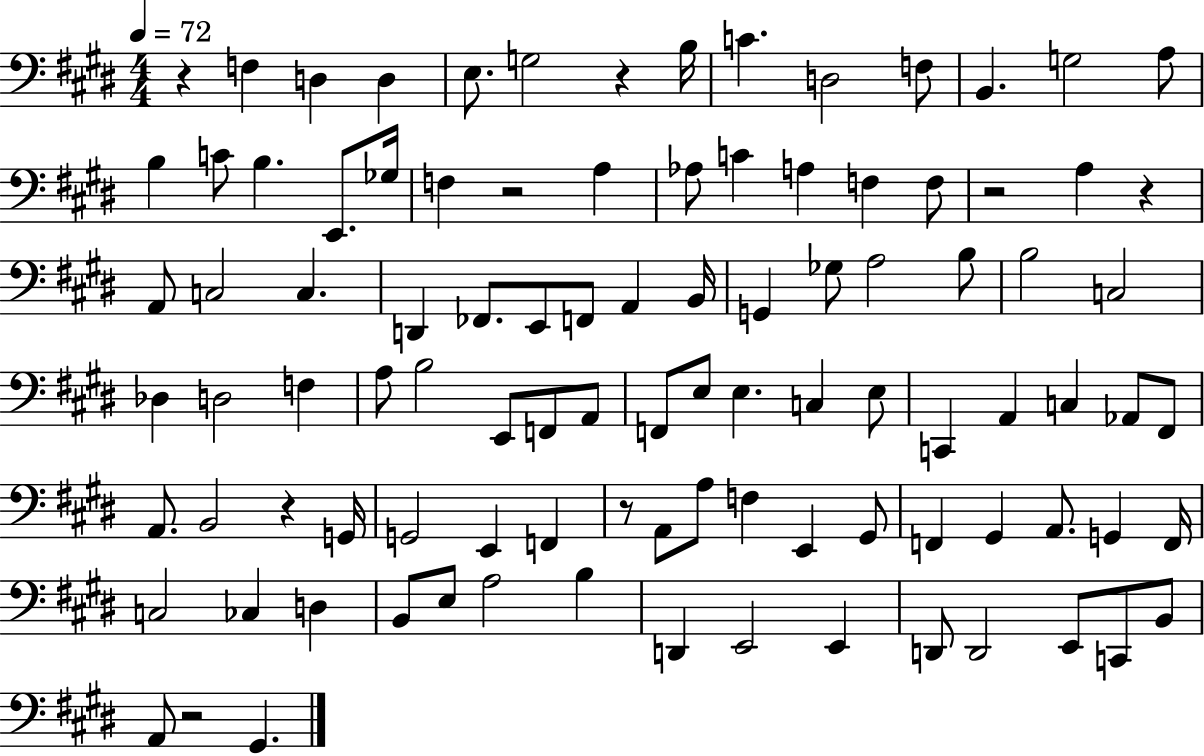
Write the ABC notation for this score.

X:1
T:
M:4/4
L:1/8
Q:1/4=72
K:E clef=bass
z2 =F,2 =D,2 =D,2 | E,3/2 =G,4 z2 B,/2 | =C3 =D,4 =F, | B,,3 =G,4 A, |
B,2 =C B,3 E,,3/2 _G,/2 | =F,2 z4 A,2 | _A, =C2 =A,2 =F,2 =F, | z4 A,2 z2 |
A,, =C,4 =C,3 | =D,,2 _F,,3/2 E,, =F,, A,,2 B,,/2 | =G,,2 _G, A,4 B, | B,4 =C,4 |
_D,2 =D,4 =F,2 | A, B,4 E,, =F,, A,, | =F,, E, E,3 =C,2 E, | =C,,2 A,,2 =C,2 _A,, F,, |
A,,3/2 B,,4 z2 =G,,/2 | =G,,4 E,,2 =F,,2 | z A,, A, =F,2 E,,2 G,, | =F,,2 G,,2 A,,3/2 =G,,2 =F,,/2 |
=C,4 _C,2 =D,2 | B,, E, A,4 B,2 | =D,,2 E,,4 E,,2 | =D,, =D,,4 E,, =C,, B,, |
A,, z4 G,,3 |]